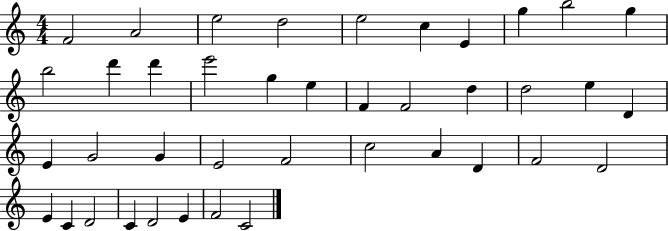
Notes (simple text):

F4/h A4/h E5/h D5/h E5/h C5/q E4/q G5/q B5/h G5/q B5/h D6/q D6/q E6/h G5/q E5/q F4/q F4/h D5/q D5/h E5/q D4/q E4/q G4/h G4/q E4/h F4/h C5/h A4/q D4/q F4/h D4/h E4/q C4/q D4/h C4/q D4/h E4/q F4/h C4/h